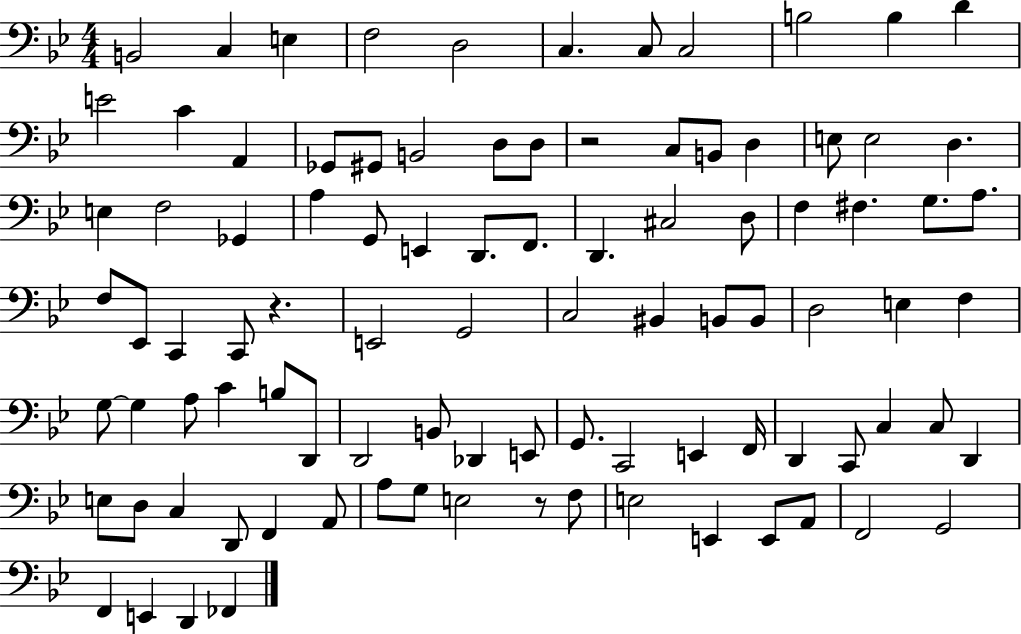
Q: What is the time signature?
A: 4/4